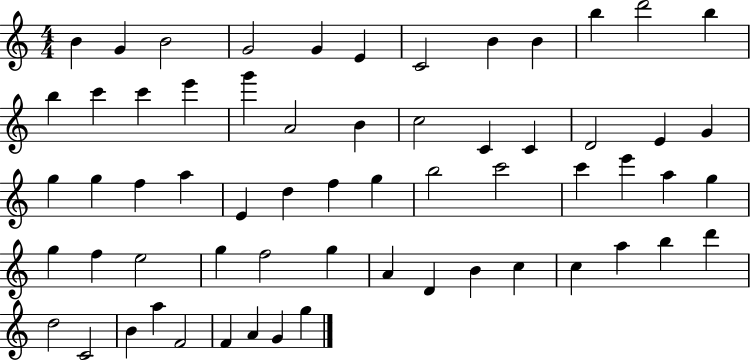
{
  \clef treble
  \numericTimeSignature
  \time 4/4
  \key c \major
  b'4 g'4 b'2 | g'2 g'4 e'4 | c'2 b'4 b'4 | b''4 d'''2 b''4 | \break b''4 c'''4 c'''4 e'''4 | g'''4 a'2 b'4 | c''2 c'4 c'4 | d'2 e'4 g'4 | \break g''4 g''4 f''4 a''4 | e'4 d''4 f''4 g''4 | b''2 c'''2 | c'''4 e'''4 a''4 g''4 | \break g''4 f''4 e''2 | g''4 f''2 g''4 | a'4 d'4 b'4 c''4 | c''4 a''4 b''4 d'''4 | \break d''2 c'2 | b'4 a''4 f'2 | f'4 a'4 g'4 g''4 | \bar "|."
}